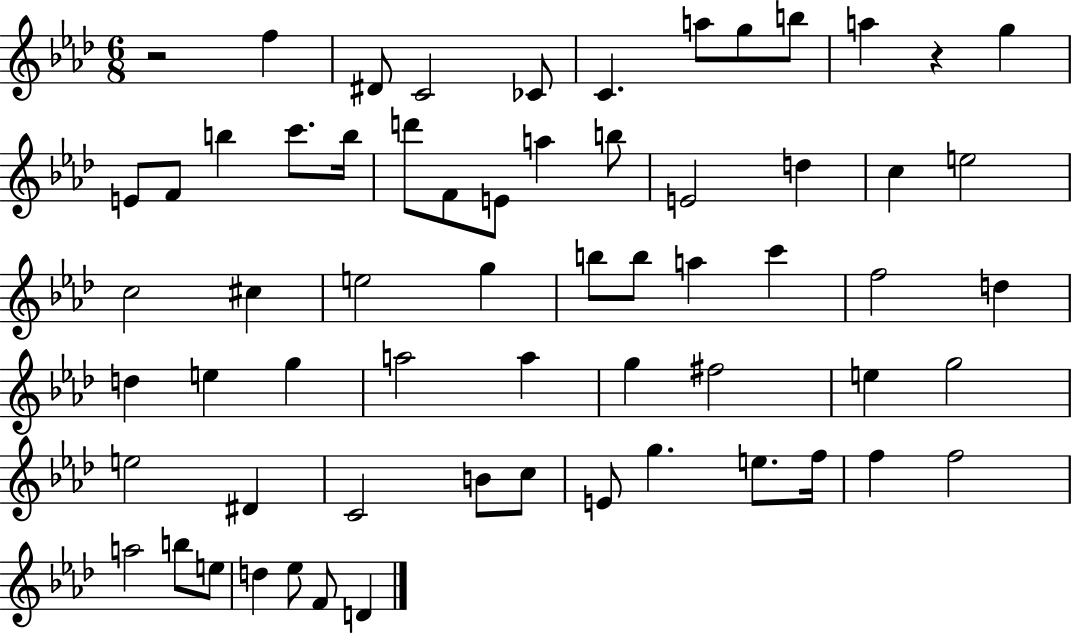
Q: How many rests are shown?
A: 2